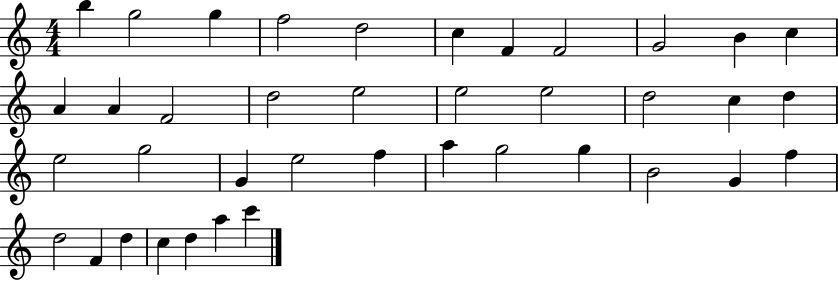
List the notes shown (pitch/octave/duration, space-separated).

B5/q G5/h G5/q F5/h D5/h C5/q F4/q F4/h G4/h B4/q C5/q A4/q A4/q F4/h D5/h E5/h E5/h E5/h D5/h C5/q D5/q E5/h G5/h G4/q E5/h F5/q A5/q G5/h G5/q B4/h G4/q F5/q D5/h F4/q D5/q C5/q D5/q A5/q C6/q